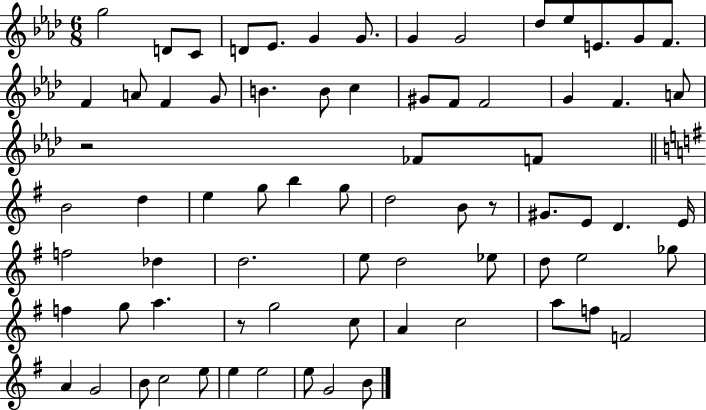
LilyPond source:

{
  \clef treble
  \numericTimeSignature
  \time 6/8
  \key aes \major
  g''2 d'8 c'8 | d'8 ees'8. g'4 g'8. | g'4 g'2 | des''8 ees''8 e'8. g'8 f'8. | \break f'4 a'8 f'4 g'8 | b'4. b'8 c''4 | gis'8 f'8 f'2 | g'4 f'4. a'8 | \break r2 fes'8 f'8 | \bar "||" \break \key g \major b'2 d''4 | e''4 g''8 b''4 g''8 | d''2 b'8 r8 | gis'8. e'8 d'4. e'16 | \break f''2 des''4 | d''2. | e''8 d''2 ees''8 | d''8 e''2 ges''8 | \break f''4 g''8 a''4. | r8 g''2 c''8 | a'4 c''2 | a''8 f''8 f'2 | \break a'4 g'2 | b'8 c''2 e''8 | e''4 e''2 | e''8 g'2 b'8 | \break \bar "|."
}